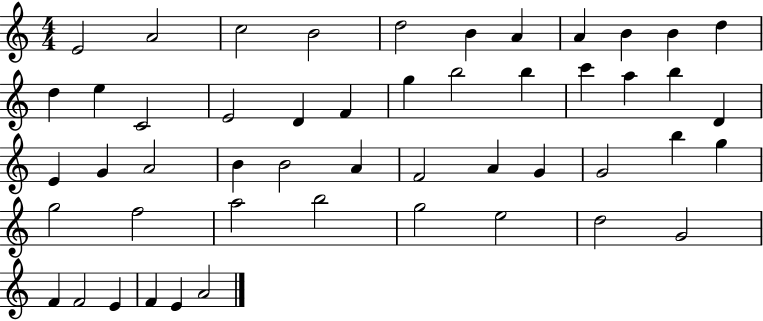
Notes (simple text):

E4/h A4/h C5/h B4/h D5/h B4/q A4/q A4/q B4/q B4/q D5/q D5/q E5/q C4/h E4/h D4/q F4/q G5/q B5/h B5/q C6/q A5/q B5/q D4/q E4/q G4/q A4/h B4/q B4/h A4/q F4/h A4/q G4/q G4/h B5/q G5/q G5/h F5/h A5/h B5/h G5/h E5/h D5/h G4/h F4/q F4/h E4/q F4/q E4/q A4/h